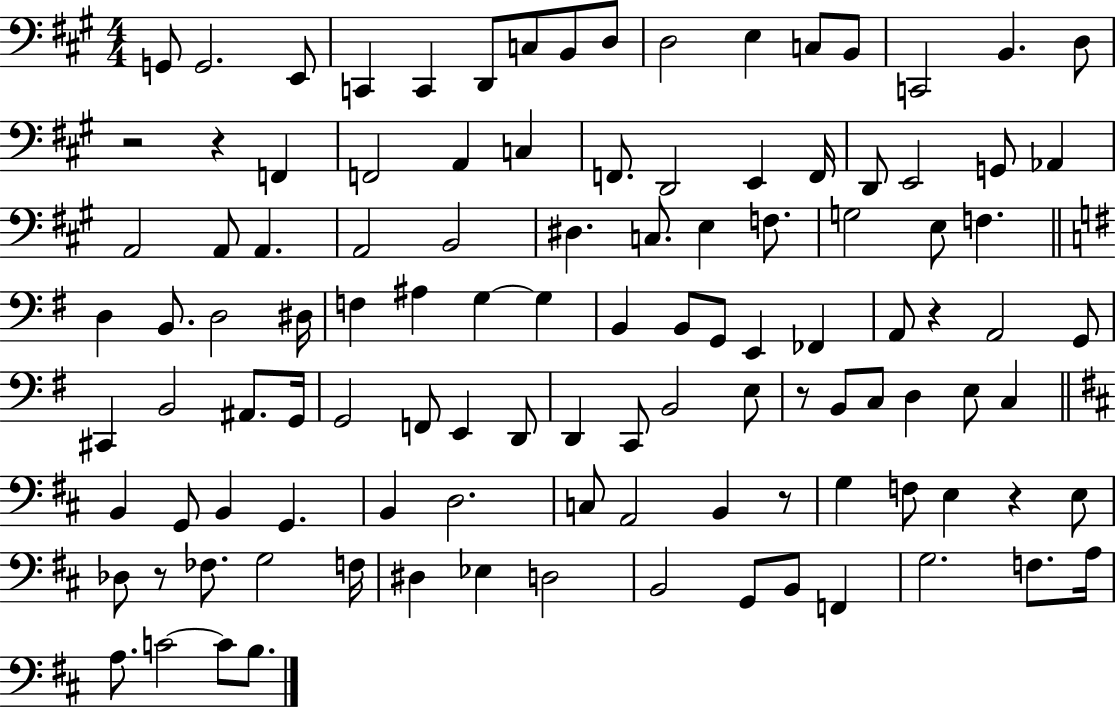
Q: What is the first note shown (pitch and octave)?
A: G2